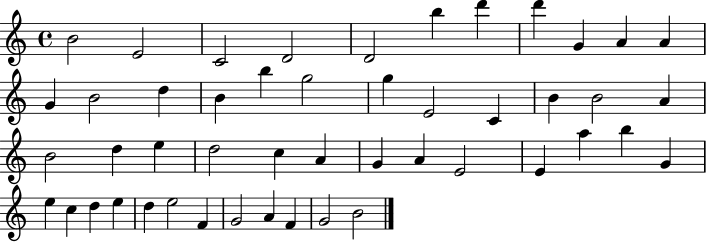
X:1
T:
M:C
L:1/8
K:C
B4 E4 | C4 D4 | D4 b2 d'2 | d'2 G2 A2 A2 |
G2 B4 d2 | B2 b2 g4 | g2 E4 C2 | B2 B4 A2 |
B4 d2 e2 | d4 c2 A2 | G2 A2 E4 | E2 a2 b2 G2 |
e2 c2 d2 e2 | d2 e4 F2 | G4 A2 F2 | G4 B4 |]